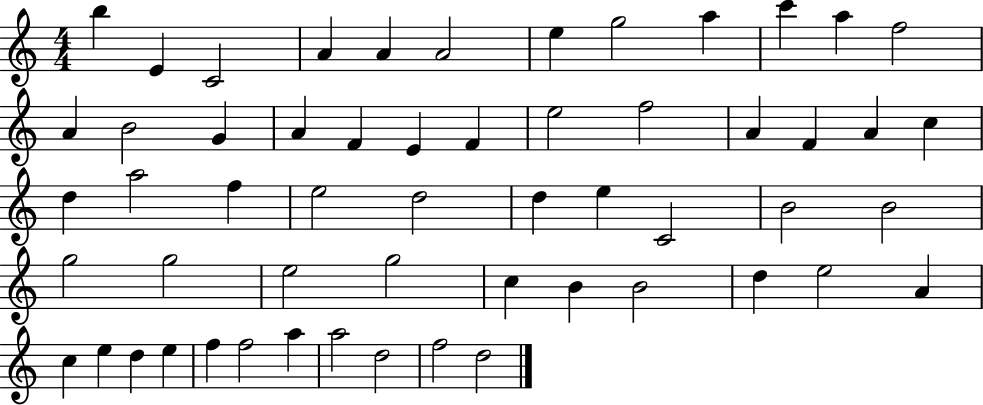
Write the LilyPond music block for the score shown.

{
  \clef treble
  \numericTimeSignature
  \time 4/4
  \key c \major
  b''4 e'4 c'2 | a'4 a'4 a'2 | e''4 g''2 a''4 | c'''4 a''4 f''2 | \break a'4 b'2 g'4 | a'4 f'4 e'4 f'4 | e''2 f''2 | a'4 f'4 a'4 c''4 | \break d''4 a''2 f''4 | e''2 d''2 | d''4 e''4 c'2 | b'2 b'2 | \break g''2 g''2 | e''2 g''2 | c''4 b'4 b'2 | d''4 e''2 a'4 | \break c''4 e''4 d''4 e''4 | f''4 f''2 a''4 | a''2 d''2 | f''2 d''2 | \break \bar "|."
}